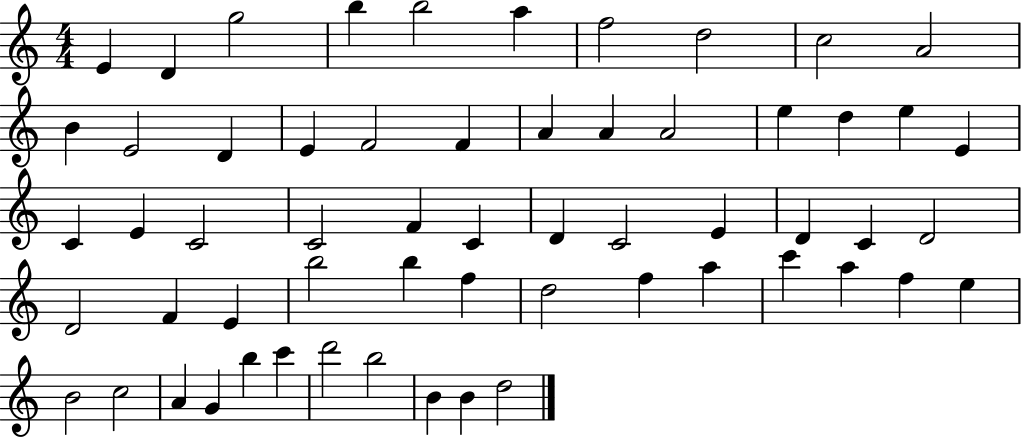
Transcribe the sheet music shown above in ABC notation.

X:1
T:
M:4/4
L:1/8
K:C
E2 D2 g4 | b2 b4 a2 | f4 d4 | c4 A4 |
B2 E4 D2 | E2 F4 F2 | A2 A2 A4 | e2 d2 e2 E2 |
C2 E2 C4 | C4 F2 C2 | D2 C4 E2 | D2 C2 D4 |
D4 F2 E2 | b4 b2 f2 | d4 f2 a2 | c'2 a2 f2 e2 |
B4 c4 | A2 G2 b2 c'2 | d'4 b4 | B2 B2 d4 |]